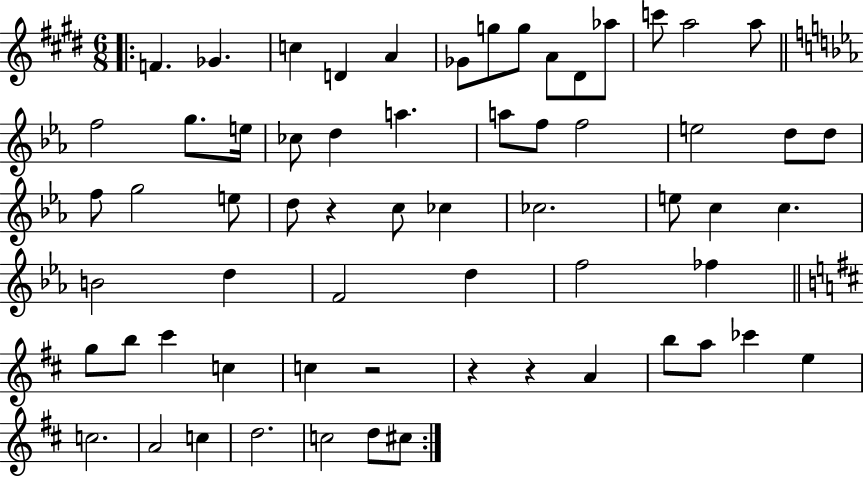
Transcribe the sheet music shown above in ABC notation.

X:1
T:
M:6/8
L:1/8
K:E
|: =F3 _G3 | =c2 =D2 A2 | _G =g =g A D _a | =c' a4 a ||
K:Eb
f4 g3/2 =e/2 | _c d2 =a3 | =a f f4 | =e4 d d |
f g4 =e | d z2 c _c2 | _c6 | =e c2 c3 |
=B4 d2 | F4 d2 | f4 _f2 ||
K:D
g b c'2 =c2 | =c2 z4 | z2 z2 A2 | b a _c'2 e2 |
=c6 | A4 =c2 | d6 | =c4 d ^c :|